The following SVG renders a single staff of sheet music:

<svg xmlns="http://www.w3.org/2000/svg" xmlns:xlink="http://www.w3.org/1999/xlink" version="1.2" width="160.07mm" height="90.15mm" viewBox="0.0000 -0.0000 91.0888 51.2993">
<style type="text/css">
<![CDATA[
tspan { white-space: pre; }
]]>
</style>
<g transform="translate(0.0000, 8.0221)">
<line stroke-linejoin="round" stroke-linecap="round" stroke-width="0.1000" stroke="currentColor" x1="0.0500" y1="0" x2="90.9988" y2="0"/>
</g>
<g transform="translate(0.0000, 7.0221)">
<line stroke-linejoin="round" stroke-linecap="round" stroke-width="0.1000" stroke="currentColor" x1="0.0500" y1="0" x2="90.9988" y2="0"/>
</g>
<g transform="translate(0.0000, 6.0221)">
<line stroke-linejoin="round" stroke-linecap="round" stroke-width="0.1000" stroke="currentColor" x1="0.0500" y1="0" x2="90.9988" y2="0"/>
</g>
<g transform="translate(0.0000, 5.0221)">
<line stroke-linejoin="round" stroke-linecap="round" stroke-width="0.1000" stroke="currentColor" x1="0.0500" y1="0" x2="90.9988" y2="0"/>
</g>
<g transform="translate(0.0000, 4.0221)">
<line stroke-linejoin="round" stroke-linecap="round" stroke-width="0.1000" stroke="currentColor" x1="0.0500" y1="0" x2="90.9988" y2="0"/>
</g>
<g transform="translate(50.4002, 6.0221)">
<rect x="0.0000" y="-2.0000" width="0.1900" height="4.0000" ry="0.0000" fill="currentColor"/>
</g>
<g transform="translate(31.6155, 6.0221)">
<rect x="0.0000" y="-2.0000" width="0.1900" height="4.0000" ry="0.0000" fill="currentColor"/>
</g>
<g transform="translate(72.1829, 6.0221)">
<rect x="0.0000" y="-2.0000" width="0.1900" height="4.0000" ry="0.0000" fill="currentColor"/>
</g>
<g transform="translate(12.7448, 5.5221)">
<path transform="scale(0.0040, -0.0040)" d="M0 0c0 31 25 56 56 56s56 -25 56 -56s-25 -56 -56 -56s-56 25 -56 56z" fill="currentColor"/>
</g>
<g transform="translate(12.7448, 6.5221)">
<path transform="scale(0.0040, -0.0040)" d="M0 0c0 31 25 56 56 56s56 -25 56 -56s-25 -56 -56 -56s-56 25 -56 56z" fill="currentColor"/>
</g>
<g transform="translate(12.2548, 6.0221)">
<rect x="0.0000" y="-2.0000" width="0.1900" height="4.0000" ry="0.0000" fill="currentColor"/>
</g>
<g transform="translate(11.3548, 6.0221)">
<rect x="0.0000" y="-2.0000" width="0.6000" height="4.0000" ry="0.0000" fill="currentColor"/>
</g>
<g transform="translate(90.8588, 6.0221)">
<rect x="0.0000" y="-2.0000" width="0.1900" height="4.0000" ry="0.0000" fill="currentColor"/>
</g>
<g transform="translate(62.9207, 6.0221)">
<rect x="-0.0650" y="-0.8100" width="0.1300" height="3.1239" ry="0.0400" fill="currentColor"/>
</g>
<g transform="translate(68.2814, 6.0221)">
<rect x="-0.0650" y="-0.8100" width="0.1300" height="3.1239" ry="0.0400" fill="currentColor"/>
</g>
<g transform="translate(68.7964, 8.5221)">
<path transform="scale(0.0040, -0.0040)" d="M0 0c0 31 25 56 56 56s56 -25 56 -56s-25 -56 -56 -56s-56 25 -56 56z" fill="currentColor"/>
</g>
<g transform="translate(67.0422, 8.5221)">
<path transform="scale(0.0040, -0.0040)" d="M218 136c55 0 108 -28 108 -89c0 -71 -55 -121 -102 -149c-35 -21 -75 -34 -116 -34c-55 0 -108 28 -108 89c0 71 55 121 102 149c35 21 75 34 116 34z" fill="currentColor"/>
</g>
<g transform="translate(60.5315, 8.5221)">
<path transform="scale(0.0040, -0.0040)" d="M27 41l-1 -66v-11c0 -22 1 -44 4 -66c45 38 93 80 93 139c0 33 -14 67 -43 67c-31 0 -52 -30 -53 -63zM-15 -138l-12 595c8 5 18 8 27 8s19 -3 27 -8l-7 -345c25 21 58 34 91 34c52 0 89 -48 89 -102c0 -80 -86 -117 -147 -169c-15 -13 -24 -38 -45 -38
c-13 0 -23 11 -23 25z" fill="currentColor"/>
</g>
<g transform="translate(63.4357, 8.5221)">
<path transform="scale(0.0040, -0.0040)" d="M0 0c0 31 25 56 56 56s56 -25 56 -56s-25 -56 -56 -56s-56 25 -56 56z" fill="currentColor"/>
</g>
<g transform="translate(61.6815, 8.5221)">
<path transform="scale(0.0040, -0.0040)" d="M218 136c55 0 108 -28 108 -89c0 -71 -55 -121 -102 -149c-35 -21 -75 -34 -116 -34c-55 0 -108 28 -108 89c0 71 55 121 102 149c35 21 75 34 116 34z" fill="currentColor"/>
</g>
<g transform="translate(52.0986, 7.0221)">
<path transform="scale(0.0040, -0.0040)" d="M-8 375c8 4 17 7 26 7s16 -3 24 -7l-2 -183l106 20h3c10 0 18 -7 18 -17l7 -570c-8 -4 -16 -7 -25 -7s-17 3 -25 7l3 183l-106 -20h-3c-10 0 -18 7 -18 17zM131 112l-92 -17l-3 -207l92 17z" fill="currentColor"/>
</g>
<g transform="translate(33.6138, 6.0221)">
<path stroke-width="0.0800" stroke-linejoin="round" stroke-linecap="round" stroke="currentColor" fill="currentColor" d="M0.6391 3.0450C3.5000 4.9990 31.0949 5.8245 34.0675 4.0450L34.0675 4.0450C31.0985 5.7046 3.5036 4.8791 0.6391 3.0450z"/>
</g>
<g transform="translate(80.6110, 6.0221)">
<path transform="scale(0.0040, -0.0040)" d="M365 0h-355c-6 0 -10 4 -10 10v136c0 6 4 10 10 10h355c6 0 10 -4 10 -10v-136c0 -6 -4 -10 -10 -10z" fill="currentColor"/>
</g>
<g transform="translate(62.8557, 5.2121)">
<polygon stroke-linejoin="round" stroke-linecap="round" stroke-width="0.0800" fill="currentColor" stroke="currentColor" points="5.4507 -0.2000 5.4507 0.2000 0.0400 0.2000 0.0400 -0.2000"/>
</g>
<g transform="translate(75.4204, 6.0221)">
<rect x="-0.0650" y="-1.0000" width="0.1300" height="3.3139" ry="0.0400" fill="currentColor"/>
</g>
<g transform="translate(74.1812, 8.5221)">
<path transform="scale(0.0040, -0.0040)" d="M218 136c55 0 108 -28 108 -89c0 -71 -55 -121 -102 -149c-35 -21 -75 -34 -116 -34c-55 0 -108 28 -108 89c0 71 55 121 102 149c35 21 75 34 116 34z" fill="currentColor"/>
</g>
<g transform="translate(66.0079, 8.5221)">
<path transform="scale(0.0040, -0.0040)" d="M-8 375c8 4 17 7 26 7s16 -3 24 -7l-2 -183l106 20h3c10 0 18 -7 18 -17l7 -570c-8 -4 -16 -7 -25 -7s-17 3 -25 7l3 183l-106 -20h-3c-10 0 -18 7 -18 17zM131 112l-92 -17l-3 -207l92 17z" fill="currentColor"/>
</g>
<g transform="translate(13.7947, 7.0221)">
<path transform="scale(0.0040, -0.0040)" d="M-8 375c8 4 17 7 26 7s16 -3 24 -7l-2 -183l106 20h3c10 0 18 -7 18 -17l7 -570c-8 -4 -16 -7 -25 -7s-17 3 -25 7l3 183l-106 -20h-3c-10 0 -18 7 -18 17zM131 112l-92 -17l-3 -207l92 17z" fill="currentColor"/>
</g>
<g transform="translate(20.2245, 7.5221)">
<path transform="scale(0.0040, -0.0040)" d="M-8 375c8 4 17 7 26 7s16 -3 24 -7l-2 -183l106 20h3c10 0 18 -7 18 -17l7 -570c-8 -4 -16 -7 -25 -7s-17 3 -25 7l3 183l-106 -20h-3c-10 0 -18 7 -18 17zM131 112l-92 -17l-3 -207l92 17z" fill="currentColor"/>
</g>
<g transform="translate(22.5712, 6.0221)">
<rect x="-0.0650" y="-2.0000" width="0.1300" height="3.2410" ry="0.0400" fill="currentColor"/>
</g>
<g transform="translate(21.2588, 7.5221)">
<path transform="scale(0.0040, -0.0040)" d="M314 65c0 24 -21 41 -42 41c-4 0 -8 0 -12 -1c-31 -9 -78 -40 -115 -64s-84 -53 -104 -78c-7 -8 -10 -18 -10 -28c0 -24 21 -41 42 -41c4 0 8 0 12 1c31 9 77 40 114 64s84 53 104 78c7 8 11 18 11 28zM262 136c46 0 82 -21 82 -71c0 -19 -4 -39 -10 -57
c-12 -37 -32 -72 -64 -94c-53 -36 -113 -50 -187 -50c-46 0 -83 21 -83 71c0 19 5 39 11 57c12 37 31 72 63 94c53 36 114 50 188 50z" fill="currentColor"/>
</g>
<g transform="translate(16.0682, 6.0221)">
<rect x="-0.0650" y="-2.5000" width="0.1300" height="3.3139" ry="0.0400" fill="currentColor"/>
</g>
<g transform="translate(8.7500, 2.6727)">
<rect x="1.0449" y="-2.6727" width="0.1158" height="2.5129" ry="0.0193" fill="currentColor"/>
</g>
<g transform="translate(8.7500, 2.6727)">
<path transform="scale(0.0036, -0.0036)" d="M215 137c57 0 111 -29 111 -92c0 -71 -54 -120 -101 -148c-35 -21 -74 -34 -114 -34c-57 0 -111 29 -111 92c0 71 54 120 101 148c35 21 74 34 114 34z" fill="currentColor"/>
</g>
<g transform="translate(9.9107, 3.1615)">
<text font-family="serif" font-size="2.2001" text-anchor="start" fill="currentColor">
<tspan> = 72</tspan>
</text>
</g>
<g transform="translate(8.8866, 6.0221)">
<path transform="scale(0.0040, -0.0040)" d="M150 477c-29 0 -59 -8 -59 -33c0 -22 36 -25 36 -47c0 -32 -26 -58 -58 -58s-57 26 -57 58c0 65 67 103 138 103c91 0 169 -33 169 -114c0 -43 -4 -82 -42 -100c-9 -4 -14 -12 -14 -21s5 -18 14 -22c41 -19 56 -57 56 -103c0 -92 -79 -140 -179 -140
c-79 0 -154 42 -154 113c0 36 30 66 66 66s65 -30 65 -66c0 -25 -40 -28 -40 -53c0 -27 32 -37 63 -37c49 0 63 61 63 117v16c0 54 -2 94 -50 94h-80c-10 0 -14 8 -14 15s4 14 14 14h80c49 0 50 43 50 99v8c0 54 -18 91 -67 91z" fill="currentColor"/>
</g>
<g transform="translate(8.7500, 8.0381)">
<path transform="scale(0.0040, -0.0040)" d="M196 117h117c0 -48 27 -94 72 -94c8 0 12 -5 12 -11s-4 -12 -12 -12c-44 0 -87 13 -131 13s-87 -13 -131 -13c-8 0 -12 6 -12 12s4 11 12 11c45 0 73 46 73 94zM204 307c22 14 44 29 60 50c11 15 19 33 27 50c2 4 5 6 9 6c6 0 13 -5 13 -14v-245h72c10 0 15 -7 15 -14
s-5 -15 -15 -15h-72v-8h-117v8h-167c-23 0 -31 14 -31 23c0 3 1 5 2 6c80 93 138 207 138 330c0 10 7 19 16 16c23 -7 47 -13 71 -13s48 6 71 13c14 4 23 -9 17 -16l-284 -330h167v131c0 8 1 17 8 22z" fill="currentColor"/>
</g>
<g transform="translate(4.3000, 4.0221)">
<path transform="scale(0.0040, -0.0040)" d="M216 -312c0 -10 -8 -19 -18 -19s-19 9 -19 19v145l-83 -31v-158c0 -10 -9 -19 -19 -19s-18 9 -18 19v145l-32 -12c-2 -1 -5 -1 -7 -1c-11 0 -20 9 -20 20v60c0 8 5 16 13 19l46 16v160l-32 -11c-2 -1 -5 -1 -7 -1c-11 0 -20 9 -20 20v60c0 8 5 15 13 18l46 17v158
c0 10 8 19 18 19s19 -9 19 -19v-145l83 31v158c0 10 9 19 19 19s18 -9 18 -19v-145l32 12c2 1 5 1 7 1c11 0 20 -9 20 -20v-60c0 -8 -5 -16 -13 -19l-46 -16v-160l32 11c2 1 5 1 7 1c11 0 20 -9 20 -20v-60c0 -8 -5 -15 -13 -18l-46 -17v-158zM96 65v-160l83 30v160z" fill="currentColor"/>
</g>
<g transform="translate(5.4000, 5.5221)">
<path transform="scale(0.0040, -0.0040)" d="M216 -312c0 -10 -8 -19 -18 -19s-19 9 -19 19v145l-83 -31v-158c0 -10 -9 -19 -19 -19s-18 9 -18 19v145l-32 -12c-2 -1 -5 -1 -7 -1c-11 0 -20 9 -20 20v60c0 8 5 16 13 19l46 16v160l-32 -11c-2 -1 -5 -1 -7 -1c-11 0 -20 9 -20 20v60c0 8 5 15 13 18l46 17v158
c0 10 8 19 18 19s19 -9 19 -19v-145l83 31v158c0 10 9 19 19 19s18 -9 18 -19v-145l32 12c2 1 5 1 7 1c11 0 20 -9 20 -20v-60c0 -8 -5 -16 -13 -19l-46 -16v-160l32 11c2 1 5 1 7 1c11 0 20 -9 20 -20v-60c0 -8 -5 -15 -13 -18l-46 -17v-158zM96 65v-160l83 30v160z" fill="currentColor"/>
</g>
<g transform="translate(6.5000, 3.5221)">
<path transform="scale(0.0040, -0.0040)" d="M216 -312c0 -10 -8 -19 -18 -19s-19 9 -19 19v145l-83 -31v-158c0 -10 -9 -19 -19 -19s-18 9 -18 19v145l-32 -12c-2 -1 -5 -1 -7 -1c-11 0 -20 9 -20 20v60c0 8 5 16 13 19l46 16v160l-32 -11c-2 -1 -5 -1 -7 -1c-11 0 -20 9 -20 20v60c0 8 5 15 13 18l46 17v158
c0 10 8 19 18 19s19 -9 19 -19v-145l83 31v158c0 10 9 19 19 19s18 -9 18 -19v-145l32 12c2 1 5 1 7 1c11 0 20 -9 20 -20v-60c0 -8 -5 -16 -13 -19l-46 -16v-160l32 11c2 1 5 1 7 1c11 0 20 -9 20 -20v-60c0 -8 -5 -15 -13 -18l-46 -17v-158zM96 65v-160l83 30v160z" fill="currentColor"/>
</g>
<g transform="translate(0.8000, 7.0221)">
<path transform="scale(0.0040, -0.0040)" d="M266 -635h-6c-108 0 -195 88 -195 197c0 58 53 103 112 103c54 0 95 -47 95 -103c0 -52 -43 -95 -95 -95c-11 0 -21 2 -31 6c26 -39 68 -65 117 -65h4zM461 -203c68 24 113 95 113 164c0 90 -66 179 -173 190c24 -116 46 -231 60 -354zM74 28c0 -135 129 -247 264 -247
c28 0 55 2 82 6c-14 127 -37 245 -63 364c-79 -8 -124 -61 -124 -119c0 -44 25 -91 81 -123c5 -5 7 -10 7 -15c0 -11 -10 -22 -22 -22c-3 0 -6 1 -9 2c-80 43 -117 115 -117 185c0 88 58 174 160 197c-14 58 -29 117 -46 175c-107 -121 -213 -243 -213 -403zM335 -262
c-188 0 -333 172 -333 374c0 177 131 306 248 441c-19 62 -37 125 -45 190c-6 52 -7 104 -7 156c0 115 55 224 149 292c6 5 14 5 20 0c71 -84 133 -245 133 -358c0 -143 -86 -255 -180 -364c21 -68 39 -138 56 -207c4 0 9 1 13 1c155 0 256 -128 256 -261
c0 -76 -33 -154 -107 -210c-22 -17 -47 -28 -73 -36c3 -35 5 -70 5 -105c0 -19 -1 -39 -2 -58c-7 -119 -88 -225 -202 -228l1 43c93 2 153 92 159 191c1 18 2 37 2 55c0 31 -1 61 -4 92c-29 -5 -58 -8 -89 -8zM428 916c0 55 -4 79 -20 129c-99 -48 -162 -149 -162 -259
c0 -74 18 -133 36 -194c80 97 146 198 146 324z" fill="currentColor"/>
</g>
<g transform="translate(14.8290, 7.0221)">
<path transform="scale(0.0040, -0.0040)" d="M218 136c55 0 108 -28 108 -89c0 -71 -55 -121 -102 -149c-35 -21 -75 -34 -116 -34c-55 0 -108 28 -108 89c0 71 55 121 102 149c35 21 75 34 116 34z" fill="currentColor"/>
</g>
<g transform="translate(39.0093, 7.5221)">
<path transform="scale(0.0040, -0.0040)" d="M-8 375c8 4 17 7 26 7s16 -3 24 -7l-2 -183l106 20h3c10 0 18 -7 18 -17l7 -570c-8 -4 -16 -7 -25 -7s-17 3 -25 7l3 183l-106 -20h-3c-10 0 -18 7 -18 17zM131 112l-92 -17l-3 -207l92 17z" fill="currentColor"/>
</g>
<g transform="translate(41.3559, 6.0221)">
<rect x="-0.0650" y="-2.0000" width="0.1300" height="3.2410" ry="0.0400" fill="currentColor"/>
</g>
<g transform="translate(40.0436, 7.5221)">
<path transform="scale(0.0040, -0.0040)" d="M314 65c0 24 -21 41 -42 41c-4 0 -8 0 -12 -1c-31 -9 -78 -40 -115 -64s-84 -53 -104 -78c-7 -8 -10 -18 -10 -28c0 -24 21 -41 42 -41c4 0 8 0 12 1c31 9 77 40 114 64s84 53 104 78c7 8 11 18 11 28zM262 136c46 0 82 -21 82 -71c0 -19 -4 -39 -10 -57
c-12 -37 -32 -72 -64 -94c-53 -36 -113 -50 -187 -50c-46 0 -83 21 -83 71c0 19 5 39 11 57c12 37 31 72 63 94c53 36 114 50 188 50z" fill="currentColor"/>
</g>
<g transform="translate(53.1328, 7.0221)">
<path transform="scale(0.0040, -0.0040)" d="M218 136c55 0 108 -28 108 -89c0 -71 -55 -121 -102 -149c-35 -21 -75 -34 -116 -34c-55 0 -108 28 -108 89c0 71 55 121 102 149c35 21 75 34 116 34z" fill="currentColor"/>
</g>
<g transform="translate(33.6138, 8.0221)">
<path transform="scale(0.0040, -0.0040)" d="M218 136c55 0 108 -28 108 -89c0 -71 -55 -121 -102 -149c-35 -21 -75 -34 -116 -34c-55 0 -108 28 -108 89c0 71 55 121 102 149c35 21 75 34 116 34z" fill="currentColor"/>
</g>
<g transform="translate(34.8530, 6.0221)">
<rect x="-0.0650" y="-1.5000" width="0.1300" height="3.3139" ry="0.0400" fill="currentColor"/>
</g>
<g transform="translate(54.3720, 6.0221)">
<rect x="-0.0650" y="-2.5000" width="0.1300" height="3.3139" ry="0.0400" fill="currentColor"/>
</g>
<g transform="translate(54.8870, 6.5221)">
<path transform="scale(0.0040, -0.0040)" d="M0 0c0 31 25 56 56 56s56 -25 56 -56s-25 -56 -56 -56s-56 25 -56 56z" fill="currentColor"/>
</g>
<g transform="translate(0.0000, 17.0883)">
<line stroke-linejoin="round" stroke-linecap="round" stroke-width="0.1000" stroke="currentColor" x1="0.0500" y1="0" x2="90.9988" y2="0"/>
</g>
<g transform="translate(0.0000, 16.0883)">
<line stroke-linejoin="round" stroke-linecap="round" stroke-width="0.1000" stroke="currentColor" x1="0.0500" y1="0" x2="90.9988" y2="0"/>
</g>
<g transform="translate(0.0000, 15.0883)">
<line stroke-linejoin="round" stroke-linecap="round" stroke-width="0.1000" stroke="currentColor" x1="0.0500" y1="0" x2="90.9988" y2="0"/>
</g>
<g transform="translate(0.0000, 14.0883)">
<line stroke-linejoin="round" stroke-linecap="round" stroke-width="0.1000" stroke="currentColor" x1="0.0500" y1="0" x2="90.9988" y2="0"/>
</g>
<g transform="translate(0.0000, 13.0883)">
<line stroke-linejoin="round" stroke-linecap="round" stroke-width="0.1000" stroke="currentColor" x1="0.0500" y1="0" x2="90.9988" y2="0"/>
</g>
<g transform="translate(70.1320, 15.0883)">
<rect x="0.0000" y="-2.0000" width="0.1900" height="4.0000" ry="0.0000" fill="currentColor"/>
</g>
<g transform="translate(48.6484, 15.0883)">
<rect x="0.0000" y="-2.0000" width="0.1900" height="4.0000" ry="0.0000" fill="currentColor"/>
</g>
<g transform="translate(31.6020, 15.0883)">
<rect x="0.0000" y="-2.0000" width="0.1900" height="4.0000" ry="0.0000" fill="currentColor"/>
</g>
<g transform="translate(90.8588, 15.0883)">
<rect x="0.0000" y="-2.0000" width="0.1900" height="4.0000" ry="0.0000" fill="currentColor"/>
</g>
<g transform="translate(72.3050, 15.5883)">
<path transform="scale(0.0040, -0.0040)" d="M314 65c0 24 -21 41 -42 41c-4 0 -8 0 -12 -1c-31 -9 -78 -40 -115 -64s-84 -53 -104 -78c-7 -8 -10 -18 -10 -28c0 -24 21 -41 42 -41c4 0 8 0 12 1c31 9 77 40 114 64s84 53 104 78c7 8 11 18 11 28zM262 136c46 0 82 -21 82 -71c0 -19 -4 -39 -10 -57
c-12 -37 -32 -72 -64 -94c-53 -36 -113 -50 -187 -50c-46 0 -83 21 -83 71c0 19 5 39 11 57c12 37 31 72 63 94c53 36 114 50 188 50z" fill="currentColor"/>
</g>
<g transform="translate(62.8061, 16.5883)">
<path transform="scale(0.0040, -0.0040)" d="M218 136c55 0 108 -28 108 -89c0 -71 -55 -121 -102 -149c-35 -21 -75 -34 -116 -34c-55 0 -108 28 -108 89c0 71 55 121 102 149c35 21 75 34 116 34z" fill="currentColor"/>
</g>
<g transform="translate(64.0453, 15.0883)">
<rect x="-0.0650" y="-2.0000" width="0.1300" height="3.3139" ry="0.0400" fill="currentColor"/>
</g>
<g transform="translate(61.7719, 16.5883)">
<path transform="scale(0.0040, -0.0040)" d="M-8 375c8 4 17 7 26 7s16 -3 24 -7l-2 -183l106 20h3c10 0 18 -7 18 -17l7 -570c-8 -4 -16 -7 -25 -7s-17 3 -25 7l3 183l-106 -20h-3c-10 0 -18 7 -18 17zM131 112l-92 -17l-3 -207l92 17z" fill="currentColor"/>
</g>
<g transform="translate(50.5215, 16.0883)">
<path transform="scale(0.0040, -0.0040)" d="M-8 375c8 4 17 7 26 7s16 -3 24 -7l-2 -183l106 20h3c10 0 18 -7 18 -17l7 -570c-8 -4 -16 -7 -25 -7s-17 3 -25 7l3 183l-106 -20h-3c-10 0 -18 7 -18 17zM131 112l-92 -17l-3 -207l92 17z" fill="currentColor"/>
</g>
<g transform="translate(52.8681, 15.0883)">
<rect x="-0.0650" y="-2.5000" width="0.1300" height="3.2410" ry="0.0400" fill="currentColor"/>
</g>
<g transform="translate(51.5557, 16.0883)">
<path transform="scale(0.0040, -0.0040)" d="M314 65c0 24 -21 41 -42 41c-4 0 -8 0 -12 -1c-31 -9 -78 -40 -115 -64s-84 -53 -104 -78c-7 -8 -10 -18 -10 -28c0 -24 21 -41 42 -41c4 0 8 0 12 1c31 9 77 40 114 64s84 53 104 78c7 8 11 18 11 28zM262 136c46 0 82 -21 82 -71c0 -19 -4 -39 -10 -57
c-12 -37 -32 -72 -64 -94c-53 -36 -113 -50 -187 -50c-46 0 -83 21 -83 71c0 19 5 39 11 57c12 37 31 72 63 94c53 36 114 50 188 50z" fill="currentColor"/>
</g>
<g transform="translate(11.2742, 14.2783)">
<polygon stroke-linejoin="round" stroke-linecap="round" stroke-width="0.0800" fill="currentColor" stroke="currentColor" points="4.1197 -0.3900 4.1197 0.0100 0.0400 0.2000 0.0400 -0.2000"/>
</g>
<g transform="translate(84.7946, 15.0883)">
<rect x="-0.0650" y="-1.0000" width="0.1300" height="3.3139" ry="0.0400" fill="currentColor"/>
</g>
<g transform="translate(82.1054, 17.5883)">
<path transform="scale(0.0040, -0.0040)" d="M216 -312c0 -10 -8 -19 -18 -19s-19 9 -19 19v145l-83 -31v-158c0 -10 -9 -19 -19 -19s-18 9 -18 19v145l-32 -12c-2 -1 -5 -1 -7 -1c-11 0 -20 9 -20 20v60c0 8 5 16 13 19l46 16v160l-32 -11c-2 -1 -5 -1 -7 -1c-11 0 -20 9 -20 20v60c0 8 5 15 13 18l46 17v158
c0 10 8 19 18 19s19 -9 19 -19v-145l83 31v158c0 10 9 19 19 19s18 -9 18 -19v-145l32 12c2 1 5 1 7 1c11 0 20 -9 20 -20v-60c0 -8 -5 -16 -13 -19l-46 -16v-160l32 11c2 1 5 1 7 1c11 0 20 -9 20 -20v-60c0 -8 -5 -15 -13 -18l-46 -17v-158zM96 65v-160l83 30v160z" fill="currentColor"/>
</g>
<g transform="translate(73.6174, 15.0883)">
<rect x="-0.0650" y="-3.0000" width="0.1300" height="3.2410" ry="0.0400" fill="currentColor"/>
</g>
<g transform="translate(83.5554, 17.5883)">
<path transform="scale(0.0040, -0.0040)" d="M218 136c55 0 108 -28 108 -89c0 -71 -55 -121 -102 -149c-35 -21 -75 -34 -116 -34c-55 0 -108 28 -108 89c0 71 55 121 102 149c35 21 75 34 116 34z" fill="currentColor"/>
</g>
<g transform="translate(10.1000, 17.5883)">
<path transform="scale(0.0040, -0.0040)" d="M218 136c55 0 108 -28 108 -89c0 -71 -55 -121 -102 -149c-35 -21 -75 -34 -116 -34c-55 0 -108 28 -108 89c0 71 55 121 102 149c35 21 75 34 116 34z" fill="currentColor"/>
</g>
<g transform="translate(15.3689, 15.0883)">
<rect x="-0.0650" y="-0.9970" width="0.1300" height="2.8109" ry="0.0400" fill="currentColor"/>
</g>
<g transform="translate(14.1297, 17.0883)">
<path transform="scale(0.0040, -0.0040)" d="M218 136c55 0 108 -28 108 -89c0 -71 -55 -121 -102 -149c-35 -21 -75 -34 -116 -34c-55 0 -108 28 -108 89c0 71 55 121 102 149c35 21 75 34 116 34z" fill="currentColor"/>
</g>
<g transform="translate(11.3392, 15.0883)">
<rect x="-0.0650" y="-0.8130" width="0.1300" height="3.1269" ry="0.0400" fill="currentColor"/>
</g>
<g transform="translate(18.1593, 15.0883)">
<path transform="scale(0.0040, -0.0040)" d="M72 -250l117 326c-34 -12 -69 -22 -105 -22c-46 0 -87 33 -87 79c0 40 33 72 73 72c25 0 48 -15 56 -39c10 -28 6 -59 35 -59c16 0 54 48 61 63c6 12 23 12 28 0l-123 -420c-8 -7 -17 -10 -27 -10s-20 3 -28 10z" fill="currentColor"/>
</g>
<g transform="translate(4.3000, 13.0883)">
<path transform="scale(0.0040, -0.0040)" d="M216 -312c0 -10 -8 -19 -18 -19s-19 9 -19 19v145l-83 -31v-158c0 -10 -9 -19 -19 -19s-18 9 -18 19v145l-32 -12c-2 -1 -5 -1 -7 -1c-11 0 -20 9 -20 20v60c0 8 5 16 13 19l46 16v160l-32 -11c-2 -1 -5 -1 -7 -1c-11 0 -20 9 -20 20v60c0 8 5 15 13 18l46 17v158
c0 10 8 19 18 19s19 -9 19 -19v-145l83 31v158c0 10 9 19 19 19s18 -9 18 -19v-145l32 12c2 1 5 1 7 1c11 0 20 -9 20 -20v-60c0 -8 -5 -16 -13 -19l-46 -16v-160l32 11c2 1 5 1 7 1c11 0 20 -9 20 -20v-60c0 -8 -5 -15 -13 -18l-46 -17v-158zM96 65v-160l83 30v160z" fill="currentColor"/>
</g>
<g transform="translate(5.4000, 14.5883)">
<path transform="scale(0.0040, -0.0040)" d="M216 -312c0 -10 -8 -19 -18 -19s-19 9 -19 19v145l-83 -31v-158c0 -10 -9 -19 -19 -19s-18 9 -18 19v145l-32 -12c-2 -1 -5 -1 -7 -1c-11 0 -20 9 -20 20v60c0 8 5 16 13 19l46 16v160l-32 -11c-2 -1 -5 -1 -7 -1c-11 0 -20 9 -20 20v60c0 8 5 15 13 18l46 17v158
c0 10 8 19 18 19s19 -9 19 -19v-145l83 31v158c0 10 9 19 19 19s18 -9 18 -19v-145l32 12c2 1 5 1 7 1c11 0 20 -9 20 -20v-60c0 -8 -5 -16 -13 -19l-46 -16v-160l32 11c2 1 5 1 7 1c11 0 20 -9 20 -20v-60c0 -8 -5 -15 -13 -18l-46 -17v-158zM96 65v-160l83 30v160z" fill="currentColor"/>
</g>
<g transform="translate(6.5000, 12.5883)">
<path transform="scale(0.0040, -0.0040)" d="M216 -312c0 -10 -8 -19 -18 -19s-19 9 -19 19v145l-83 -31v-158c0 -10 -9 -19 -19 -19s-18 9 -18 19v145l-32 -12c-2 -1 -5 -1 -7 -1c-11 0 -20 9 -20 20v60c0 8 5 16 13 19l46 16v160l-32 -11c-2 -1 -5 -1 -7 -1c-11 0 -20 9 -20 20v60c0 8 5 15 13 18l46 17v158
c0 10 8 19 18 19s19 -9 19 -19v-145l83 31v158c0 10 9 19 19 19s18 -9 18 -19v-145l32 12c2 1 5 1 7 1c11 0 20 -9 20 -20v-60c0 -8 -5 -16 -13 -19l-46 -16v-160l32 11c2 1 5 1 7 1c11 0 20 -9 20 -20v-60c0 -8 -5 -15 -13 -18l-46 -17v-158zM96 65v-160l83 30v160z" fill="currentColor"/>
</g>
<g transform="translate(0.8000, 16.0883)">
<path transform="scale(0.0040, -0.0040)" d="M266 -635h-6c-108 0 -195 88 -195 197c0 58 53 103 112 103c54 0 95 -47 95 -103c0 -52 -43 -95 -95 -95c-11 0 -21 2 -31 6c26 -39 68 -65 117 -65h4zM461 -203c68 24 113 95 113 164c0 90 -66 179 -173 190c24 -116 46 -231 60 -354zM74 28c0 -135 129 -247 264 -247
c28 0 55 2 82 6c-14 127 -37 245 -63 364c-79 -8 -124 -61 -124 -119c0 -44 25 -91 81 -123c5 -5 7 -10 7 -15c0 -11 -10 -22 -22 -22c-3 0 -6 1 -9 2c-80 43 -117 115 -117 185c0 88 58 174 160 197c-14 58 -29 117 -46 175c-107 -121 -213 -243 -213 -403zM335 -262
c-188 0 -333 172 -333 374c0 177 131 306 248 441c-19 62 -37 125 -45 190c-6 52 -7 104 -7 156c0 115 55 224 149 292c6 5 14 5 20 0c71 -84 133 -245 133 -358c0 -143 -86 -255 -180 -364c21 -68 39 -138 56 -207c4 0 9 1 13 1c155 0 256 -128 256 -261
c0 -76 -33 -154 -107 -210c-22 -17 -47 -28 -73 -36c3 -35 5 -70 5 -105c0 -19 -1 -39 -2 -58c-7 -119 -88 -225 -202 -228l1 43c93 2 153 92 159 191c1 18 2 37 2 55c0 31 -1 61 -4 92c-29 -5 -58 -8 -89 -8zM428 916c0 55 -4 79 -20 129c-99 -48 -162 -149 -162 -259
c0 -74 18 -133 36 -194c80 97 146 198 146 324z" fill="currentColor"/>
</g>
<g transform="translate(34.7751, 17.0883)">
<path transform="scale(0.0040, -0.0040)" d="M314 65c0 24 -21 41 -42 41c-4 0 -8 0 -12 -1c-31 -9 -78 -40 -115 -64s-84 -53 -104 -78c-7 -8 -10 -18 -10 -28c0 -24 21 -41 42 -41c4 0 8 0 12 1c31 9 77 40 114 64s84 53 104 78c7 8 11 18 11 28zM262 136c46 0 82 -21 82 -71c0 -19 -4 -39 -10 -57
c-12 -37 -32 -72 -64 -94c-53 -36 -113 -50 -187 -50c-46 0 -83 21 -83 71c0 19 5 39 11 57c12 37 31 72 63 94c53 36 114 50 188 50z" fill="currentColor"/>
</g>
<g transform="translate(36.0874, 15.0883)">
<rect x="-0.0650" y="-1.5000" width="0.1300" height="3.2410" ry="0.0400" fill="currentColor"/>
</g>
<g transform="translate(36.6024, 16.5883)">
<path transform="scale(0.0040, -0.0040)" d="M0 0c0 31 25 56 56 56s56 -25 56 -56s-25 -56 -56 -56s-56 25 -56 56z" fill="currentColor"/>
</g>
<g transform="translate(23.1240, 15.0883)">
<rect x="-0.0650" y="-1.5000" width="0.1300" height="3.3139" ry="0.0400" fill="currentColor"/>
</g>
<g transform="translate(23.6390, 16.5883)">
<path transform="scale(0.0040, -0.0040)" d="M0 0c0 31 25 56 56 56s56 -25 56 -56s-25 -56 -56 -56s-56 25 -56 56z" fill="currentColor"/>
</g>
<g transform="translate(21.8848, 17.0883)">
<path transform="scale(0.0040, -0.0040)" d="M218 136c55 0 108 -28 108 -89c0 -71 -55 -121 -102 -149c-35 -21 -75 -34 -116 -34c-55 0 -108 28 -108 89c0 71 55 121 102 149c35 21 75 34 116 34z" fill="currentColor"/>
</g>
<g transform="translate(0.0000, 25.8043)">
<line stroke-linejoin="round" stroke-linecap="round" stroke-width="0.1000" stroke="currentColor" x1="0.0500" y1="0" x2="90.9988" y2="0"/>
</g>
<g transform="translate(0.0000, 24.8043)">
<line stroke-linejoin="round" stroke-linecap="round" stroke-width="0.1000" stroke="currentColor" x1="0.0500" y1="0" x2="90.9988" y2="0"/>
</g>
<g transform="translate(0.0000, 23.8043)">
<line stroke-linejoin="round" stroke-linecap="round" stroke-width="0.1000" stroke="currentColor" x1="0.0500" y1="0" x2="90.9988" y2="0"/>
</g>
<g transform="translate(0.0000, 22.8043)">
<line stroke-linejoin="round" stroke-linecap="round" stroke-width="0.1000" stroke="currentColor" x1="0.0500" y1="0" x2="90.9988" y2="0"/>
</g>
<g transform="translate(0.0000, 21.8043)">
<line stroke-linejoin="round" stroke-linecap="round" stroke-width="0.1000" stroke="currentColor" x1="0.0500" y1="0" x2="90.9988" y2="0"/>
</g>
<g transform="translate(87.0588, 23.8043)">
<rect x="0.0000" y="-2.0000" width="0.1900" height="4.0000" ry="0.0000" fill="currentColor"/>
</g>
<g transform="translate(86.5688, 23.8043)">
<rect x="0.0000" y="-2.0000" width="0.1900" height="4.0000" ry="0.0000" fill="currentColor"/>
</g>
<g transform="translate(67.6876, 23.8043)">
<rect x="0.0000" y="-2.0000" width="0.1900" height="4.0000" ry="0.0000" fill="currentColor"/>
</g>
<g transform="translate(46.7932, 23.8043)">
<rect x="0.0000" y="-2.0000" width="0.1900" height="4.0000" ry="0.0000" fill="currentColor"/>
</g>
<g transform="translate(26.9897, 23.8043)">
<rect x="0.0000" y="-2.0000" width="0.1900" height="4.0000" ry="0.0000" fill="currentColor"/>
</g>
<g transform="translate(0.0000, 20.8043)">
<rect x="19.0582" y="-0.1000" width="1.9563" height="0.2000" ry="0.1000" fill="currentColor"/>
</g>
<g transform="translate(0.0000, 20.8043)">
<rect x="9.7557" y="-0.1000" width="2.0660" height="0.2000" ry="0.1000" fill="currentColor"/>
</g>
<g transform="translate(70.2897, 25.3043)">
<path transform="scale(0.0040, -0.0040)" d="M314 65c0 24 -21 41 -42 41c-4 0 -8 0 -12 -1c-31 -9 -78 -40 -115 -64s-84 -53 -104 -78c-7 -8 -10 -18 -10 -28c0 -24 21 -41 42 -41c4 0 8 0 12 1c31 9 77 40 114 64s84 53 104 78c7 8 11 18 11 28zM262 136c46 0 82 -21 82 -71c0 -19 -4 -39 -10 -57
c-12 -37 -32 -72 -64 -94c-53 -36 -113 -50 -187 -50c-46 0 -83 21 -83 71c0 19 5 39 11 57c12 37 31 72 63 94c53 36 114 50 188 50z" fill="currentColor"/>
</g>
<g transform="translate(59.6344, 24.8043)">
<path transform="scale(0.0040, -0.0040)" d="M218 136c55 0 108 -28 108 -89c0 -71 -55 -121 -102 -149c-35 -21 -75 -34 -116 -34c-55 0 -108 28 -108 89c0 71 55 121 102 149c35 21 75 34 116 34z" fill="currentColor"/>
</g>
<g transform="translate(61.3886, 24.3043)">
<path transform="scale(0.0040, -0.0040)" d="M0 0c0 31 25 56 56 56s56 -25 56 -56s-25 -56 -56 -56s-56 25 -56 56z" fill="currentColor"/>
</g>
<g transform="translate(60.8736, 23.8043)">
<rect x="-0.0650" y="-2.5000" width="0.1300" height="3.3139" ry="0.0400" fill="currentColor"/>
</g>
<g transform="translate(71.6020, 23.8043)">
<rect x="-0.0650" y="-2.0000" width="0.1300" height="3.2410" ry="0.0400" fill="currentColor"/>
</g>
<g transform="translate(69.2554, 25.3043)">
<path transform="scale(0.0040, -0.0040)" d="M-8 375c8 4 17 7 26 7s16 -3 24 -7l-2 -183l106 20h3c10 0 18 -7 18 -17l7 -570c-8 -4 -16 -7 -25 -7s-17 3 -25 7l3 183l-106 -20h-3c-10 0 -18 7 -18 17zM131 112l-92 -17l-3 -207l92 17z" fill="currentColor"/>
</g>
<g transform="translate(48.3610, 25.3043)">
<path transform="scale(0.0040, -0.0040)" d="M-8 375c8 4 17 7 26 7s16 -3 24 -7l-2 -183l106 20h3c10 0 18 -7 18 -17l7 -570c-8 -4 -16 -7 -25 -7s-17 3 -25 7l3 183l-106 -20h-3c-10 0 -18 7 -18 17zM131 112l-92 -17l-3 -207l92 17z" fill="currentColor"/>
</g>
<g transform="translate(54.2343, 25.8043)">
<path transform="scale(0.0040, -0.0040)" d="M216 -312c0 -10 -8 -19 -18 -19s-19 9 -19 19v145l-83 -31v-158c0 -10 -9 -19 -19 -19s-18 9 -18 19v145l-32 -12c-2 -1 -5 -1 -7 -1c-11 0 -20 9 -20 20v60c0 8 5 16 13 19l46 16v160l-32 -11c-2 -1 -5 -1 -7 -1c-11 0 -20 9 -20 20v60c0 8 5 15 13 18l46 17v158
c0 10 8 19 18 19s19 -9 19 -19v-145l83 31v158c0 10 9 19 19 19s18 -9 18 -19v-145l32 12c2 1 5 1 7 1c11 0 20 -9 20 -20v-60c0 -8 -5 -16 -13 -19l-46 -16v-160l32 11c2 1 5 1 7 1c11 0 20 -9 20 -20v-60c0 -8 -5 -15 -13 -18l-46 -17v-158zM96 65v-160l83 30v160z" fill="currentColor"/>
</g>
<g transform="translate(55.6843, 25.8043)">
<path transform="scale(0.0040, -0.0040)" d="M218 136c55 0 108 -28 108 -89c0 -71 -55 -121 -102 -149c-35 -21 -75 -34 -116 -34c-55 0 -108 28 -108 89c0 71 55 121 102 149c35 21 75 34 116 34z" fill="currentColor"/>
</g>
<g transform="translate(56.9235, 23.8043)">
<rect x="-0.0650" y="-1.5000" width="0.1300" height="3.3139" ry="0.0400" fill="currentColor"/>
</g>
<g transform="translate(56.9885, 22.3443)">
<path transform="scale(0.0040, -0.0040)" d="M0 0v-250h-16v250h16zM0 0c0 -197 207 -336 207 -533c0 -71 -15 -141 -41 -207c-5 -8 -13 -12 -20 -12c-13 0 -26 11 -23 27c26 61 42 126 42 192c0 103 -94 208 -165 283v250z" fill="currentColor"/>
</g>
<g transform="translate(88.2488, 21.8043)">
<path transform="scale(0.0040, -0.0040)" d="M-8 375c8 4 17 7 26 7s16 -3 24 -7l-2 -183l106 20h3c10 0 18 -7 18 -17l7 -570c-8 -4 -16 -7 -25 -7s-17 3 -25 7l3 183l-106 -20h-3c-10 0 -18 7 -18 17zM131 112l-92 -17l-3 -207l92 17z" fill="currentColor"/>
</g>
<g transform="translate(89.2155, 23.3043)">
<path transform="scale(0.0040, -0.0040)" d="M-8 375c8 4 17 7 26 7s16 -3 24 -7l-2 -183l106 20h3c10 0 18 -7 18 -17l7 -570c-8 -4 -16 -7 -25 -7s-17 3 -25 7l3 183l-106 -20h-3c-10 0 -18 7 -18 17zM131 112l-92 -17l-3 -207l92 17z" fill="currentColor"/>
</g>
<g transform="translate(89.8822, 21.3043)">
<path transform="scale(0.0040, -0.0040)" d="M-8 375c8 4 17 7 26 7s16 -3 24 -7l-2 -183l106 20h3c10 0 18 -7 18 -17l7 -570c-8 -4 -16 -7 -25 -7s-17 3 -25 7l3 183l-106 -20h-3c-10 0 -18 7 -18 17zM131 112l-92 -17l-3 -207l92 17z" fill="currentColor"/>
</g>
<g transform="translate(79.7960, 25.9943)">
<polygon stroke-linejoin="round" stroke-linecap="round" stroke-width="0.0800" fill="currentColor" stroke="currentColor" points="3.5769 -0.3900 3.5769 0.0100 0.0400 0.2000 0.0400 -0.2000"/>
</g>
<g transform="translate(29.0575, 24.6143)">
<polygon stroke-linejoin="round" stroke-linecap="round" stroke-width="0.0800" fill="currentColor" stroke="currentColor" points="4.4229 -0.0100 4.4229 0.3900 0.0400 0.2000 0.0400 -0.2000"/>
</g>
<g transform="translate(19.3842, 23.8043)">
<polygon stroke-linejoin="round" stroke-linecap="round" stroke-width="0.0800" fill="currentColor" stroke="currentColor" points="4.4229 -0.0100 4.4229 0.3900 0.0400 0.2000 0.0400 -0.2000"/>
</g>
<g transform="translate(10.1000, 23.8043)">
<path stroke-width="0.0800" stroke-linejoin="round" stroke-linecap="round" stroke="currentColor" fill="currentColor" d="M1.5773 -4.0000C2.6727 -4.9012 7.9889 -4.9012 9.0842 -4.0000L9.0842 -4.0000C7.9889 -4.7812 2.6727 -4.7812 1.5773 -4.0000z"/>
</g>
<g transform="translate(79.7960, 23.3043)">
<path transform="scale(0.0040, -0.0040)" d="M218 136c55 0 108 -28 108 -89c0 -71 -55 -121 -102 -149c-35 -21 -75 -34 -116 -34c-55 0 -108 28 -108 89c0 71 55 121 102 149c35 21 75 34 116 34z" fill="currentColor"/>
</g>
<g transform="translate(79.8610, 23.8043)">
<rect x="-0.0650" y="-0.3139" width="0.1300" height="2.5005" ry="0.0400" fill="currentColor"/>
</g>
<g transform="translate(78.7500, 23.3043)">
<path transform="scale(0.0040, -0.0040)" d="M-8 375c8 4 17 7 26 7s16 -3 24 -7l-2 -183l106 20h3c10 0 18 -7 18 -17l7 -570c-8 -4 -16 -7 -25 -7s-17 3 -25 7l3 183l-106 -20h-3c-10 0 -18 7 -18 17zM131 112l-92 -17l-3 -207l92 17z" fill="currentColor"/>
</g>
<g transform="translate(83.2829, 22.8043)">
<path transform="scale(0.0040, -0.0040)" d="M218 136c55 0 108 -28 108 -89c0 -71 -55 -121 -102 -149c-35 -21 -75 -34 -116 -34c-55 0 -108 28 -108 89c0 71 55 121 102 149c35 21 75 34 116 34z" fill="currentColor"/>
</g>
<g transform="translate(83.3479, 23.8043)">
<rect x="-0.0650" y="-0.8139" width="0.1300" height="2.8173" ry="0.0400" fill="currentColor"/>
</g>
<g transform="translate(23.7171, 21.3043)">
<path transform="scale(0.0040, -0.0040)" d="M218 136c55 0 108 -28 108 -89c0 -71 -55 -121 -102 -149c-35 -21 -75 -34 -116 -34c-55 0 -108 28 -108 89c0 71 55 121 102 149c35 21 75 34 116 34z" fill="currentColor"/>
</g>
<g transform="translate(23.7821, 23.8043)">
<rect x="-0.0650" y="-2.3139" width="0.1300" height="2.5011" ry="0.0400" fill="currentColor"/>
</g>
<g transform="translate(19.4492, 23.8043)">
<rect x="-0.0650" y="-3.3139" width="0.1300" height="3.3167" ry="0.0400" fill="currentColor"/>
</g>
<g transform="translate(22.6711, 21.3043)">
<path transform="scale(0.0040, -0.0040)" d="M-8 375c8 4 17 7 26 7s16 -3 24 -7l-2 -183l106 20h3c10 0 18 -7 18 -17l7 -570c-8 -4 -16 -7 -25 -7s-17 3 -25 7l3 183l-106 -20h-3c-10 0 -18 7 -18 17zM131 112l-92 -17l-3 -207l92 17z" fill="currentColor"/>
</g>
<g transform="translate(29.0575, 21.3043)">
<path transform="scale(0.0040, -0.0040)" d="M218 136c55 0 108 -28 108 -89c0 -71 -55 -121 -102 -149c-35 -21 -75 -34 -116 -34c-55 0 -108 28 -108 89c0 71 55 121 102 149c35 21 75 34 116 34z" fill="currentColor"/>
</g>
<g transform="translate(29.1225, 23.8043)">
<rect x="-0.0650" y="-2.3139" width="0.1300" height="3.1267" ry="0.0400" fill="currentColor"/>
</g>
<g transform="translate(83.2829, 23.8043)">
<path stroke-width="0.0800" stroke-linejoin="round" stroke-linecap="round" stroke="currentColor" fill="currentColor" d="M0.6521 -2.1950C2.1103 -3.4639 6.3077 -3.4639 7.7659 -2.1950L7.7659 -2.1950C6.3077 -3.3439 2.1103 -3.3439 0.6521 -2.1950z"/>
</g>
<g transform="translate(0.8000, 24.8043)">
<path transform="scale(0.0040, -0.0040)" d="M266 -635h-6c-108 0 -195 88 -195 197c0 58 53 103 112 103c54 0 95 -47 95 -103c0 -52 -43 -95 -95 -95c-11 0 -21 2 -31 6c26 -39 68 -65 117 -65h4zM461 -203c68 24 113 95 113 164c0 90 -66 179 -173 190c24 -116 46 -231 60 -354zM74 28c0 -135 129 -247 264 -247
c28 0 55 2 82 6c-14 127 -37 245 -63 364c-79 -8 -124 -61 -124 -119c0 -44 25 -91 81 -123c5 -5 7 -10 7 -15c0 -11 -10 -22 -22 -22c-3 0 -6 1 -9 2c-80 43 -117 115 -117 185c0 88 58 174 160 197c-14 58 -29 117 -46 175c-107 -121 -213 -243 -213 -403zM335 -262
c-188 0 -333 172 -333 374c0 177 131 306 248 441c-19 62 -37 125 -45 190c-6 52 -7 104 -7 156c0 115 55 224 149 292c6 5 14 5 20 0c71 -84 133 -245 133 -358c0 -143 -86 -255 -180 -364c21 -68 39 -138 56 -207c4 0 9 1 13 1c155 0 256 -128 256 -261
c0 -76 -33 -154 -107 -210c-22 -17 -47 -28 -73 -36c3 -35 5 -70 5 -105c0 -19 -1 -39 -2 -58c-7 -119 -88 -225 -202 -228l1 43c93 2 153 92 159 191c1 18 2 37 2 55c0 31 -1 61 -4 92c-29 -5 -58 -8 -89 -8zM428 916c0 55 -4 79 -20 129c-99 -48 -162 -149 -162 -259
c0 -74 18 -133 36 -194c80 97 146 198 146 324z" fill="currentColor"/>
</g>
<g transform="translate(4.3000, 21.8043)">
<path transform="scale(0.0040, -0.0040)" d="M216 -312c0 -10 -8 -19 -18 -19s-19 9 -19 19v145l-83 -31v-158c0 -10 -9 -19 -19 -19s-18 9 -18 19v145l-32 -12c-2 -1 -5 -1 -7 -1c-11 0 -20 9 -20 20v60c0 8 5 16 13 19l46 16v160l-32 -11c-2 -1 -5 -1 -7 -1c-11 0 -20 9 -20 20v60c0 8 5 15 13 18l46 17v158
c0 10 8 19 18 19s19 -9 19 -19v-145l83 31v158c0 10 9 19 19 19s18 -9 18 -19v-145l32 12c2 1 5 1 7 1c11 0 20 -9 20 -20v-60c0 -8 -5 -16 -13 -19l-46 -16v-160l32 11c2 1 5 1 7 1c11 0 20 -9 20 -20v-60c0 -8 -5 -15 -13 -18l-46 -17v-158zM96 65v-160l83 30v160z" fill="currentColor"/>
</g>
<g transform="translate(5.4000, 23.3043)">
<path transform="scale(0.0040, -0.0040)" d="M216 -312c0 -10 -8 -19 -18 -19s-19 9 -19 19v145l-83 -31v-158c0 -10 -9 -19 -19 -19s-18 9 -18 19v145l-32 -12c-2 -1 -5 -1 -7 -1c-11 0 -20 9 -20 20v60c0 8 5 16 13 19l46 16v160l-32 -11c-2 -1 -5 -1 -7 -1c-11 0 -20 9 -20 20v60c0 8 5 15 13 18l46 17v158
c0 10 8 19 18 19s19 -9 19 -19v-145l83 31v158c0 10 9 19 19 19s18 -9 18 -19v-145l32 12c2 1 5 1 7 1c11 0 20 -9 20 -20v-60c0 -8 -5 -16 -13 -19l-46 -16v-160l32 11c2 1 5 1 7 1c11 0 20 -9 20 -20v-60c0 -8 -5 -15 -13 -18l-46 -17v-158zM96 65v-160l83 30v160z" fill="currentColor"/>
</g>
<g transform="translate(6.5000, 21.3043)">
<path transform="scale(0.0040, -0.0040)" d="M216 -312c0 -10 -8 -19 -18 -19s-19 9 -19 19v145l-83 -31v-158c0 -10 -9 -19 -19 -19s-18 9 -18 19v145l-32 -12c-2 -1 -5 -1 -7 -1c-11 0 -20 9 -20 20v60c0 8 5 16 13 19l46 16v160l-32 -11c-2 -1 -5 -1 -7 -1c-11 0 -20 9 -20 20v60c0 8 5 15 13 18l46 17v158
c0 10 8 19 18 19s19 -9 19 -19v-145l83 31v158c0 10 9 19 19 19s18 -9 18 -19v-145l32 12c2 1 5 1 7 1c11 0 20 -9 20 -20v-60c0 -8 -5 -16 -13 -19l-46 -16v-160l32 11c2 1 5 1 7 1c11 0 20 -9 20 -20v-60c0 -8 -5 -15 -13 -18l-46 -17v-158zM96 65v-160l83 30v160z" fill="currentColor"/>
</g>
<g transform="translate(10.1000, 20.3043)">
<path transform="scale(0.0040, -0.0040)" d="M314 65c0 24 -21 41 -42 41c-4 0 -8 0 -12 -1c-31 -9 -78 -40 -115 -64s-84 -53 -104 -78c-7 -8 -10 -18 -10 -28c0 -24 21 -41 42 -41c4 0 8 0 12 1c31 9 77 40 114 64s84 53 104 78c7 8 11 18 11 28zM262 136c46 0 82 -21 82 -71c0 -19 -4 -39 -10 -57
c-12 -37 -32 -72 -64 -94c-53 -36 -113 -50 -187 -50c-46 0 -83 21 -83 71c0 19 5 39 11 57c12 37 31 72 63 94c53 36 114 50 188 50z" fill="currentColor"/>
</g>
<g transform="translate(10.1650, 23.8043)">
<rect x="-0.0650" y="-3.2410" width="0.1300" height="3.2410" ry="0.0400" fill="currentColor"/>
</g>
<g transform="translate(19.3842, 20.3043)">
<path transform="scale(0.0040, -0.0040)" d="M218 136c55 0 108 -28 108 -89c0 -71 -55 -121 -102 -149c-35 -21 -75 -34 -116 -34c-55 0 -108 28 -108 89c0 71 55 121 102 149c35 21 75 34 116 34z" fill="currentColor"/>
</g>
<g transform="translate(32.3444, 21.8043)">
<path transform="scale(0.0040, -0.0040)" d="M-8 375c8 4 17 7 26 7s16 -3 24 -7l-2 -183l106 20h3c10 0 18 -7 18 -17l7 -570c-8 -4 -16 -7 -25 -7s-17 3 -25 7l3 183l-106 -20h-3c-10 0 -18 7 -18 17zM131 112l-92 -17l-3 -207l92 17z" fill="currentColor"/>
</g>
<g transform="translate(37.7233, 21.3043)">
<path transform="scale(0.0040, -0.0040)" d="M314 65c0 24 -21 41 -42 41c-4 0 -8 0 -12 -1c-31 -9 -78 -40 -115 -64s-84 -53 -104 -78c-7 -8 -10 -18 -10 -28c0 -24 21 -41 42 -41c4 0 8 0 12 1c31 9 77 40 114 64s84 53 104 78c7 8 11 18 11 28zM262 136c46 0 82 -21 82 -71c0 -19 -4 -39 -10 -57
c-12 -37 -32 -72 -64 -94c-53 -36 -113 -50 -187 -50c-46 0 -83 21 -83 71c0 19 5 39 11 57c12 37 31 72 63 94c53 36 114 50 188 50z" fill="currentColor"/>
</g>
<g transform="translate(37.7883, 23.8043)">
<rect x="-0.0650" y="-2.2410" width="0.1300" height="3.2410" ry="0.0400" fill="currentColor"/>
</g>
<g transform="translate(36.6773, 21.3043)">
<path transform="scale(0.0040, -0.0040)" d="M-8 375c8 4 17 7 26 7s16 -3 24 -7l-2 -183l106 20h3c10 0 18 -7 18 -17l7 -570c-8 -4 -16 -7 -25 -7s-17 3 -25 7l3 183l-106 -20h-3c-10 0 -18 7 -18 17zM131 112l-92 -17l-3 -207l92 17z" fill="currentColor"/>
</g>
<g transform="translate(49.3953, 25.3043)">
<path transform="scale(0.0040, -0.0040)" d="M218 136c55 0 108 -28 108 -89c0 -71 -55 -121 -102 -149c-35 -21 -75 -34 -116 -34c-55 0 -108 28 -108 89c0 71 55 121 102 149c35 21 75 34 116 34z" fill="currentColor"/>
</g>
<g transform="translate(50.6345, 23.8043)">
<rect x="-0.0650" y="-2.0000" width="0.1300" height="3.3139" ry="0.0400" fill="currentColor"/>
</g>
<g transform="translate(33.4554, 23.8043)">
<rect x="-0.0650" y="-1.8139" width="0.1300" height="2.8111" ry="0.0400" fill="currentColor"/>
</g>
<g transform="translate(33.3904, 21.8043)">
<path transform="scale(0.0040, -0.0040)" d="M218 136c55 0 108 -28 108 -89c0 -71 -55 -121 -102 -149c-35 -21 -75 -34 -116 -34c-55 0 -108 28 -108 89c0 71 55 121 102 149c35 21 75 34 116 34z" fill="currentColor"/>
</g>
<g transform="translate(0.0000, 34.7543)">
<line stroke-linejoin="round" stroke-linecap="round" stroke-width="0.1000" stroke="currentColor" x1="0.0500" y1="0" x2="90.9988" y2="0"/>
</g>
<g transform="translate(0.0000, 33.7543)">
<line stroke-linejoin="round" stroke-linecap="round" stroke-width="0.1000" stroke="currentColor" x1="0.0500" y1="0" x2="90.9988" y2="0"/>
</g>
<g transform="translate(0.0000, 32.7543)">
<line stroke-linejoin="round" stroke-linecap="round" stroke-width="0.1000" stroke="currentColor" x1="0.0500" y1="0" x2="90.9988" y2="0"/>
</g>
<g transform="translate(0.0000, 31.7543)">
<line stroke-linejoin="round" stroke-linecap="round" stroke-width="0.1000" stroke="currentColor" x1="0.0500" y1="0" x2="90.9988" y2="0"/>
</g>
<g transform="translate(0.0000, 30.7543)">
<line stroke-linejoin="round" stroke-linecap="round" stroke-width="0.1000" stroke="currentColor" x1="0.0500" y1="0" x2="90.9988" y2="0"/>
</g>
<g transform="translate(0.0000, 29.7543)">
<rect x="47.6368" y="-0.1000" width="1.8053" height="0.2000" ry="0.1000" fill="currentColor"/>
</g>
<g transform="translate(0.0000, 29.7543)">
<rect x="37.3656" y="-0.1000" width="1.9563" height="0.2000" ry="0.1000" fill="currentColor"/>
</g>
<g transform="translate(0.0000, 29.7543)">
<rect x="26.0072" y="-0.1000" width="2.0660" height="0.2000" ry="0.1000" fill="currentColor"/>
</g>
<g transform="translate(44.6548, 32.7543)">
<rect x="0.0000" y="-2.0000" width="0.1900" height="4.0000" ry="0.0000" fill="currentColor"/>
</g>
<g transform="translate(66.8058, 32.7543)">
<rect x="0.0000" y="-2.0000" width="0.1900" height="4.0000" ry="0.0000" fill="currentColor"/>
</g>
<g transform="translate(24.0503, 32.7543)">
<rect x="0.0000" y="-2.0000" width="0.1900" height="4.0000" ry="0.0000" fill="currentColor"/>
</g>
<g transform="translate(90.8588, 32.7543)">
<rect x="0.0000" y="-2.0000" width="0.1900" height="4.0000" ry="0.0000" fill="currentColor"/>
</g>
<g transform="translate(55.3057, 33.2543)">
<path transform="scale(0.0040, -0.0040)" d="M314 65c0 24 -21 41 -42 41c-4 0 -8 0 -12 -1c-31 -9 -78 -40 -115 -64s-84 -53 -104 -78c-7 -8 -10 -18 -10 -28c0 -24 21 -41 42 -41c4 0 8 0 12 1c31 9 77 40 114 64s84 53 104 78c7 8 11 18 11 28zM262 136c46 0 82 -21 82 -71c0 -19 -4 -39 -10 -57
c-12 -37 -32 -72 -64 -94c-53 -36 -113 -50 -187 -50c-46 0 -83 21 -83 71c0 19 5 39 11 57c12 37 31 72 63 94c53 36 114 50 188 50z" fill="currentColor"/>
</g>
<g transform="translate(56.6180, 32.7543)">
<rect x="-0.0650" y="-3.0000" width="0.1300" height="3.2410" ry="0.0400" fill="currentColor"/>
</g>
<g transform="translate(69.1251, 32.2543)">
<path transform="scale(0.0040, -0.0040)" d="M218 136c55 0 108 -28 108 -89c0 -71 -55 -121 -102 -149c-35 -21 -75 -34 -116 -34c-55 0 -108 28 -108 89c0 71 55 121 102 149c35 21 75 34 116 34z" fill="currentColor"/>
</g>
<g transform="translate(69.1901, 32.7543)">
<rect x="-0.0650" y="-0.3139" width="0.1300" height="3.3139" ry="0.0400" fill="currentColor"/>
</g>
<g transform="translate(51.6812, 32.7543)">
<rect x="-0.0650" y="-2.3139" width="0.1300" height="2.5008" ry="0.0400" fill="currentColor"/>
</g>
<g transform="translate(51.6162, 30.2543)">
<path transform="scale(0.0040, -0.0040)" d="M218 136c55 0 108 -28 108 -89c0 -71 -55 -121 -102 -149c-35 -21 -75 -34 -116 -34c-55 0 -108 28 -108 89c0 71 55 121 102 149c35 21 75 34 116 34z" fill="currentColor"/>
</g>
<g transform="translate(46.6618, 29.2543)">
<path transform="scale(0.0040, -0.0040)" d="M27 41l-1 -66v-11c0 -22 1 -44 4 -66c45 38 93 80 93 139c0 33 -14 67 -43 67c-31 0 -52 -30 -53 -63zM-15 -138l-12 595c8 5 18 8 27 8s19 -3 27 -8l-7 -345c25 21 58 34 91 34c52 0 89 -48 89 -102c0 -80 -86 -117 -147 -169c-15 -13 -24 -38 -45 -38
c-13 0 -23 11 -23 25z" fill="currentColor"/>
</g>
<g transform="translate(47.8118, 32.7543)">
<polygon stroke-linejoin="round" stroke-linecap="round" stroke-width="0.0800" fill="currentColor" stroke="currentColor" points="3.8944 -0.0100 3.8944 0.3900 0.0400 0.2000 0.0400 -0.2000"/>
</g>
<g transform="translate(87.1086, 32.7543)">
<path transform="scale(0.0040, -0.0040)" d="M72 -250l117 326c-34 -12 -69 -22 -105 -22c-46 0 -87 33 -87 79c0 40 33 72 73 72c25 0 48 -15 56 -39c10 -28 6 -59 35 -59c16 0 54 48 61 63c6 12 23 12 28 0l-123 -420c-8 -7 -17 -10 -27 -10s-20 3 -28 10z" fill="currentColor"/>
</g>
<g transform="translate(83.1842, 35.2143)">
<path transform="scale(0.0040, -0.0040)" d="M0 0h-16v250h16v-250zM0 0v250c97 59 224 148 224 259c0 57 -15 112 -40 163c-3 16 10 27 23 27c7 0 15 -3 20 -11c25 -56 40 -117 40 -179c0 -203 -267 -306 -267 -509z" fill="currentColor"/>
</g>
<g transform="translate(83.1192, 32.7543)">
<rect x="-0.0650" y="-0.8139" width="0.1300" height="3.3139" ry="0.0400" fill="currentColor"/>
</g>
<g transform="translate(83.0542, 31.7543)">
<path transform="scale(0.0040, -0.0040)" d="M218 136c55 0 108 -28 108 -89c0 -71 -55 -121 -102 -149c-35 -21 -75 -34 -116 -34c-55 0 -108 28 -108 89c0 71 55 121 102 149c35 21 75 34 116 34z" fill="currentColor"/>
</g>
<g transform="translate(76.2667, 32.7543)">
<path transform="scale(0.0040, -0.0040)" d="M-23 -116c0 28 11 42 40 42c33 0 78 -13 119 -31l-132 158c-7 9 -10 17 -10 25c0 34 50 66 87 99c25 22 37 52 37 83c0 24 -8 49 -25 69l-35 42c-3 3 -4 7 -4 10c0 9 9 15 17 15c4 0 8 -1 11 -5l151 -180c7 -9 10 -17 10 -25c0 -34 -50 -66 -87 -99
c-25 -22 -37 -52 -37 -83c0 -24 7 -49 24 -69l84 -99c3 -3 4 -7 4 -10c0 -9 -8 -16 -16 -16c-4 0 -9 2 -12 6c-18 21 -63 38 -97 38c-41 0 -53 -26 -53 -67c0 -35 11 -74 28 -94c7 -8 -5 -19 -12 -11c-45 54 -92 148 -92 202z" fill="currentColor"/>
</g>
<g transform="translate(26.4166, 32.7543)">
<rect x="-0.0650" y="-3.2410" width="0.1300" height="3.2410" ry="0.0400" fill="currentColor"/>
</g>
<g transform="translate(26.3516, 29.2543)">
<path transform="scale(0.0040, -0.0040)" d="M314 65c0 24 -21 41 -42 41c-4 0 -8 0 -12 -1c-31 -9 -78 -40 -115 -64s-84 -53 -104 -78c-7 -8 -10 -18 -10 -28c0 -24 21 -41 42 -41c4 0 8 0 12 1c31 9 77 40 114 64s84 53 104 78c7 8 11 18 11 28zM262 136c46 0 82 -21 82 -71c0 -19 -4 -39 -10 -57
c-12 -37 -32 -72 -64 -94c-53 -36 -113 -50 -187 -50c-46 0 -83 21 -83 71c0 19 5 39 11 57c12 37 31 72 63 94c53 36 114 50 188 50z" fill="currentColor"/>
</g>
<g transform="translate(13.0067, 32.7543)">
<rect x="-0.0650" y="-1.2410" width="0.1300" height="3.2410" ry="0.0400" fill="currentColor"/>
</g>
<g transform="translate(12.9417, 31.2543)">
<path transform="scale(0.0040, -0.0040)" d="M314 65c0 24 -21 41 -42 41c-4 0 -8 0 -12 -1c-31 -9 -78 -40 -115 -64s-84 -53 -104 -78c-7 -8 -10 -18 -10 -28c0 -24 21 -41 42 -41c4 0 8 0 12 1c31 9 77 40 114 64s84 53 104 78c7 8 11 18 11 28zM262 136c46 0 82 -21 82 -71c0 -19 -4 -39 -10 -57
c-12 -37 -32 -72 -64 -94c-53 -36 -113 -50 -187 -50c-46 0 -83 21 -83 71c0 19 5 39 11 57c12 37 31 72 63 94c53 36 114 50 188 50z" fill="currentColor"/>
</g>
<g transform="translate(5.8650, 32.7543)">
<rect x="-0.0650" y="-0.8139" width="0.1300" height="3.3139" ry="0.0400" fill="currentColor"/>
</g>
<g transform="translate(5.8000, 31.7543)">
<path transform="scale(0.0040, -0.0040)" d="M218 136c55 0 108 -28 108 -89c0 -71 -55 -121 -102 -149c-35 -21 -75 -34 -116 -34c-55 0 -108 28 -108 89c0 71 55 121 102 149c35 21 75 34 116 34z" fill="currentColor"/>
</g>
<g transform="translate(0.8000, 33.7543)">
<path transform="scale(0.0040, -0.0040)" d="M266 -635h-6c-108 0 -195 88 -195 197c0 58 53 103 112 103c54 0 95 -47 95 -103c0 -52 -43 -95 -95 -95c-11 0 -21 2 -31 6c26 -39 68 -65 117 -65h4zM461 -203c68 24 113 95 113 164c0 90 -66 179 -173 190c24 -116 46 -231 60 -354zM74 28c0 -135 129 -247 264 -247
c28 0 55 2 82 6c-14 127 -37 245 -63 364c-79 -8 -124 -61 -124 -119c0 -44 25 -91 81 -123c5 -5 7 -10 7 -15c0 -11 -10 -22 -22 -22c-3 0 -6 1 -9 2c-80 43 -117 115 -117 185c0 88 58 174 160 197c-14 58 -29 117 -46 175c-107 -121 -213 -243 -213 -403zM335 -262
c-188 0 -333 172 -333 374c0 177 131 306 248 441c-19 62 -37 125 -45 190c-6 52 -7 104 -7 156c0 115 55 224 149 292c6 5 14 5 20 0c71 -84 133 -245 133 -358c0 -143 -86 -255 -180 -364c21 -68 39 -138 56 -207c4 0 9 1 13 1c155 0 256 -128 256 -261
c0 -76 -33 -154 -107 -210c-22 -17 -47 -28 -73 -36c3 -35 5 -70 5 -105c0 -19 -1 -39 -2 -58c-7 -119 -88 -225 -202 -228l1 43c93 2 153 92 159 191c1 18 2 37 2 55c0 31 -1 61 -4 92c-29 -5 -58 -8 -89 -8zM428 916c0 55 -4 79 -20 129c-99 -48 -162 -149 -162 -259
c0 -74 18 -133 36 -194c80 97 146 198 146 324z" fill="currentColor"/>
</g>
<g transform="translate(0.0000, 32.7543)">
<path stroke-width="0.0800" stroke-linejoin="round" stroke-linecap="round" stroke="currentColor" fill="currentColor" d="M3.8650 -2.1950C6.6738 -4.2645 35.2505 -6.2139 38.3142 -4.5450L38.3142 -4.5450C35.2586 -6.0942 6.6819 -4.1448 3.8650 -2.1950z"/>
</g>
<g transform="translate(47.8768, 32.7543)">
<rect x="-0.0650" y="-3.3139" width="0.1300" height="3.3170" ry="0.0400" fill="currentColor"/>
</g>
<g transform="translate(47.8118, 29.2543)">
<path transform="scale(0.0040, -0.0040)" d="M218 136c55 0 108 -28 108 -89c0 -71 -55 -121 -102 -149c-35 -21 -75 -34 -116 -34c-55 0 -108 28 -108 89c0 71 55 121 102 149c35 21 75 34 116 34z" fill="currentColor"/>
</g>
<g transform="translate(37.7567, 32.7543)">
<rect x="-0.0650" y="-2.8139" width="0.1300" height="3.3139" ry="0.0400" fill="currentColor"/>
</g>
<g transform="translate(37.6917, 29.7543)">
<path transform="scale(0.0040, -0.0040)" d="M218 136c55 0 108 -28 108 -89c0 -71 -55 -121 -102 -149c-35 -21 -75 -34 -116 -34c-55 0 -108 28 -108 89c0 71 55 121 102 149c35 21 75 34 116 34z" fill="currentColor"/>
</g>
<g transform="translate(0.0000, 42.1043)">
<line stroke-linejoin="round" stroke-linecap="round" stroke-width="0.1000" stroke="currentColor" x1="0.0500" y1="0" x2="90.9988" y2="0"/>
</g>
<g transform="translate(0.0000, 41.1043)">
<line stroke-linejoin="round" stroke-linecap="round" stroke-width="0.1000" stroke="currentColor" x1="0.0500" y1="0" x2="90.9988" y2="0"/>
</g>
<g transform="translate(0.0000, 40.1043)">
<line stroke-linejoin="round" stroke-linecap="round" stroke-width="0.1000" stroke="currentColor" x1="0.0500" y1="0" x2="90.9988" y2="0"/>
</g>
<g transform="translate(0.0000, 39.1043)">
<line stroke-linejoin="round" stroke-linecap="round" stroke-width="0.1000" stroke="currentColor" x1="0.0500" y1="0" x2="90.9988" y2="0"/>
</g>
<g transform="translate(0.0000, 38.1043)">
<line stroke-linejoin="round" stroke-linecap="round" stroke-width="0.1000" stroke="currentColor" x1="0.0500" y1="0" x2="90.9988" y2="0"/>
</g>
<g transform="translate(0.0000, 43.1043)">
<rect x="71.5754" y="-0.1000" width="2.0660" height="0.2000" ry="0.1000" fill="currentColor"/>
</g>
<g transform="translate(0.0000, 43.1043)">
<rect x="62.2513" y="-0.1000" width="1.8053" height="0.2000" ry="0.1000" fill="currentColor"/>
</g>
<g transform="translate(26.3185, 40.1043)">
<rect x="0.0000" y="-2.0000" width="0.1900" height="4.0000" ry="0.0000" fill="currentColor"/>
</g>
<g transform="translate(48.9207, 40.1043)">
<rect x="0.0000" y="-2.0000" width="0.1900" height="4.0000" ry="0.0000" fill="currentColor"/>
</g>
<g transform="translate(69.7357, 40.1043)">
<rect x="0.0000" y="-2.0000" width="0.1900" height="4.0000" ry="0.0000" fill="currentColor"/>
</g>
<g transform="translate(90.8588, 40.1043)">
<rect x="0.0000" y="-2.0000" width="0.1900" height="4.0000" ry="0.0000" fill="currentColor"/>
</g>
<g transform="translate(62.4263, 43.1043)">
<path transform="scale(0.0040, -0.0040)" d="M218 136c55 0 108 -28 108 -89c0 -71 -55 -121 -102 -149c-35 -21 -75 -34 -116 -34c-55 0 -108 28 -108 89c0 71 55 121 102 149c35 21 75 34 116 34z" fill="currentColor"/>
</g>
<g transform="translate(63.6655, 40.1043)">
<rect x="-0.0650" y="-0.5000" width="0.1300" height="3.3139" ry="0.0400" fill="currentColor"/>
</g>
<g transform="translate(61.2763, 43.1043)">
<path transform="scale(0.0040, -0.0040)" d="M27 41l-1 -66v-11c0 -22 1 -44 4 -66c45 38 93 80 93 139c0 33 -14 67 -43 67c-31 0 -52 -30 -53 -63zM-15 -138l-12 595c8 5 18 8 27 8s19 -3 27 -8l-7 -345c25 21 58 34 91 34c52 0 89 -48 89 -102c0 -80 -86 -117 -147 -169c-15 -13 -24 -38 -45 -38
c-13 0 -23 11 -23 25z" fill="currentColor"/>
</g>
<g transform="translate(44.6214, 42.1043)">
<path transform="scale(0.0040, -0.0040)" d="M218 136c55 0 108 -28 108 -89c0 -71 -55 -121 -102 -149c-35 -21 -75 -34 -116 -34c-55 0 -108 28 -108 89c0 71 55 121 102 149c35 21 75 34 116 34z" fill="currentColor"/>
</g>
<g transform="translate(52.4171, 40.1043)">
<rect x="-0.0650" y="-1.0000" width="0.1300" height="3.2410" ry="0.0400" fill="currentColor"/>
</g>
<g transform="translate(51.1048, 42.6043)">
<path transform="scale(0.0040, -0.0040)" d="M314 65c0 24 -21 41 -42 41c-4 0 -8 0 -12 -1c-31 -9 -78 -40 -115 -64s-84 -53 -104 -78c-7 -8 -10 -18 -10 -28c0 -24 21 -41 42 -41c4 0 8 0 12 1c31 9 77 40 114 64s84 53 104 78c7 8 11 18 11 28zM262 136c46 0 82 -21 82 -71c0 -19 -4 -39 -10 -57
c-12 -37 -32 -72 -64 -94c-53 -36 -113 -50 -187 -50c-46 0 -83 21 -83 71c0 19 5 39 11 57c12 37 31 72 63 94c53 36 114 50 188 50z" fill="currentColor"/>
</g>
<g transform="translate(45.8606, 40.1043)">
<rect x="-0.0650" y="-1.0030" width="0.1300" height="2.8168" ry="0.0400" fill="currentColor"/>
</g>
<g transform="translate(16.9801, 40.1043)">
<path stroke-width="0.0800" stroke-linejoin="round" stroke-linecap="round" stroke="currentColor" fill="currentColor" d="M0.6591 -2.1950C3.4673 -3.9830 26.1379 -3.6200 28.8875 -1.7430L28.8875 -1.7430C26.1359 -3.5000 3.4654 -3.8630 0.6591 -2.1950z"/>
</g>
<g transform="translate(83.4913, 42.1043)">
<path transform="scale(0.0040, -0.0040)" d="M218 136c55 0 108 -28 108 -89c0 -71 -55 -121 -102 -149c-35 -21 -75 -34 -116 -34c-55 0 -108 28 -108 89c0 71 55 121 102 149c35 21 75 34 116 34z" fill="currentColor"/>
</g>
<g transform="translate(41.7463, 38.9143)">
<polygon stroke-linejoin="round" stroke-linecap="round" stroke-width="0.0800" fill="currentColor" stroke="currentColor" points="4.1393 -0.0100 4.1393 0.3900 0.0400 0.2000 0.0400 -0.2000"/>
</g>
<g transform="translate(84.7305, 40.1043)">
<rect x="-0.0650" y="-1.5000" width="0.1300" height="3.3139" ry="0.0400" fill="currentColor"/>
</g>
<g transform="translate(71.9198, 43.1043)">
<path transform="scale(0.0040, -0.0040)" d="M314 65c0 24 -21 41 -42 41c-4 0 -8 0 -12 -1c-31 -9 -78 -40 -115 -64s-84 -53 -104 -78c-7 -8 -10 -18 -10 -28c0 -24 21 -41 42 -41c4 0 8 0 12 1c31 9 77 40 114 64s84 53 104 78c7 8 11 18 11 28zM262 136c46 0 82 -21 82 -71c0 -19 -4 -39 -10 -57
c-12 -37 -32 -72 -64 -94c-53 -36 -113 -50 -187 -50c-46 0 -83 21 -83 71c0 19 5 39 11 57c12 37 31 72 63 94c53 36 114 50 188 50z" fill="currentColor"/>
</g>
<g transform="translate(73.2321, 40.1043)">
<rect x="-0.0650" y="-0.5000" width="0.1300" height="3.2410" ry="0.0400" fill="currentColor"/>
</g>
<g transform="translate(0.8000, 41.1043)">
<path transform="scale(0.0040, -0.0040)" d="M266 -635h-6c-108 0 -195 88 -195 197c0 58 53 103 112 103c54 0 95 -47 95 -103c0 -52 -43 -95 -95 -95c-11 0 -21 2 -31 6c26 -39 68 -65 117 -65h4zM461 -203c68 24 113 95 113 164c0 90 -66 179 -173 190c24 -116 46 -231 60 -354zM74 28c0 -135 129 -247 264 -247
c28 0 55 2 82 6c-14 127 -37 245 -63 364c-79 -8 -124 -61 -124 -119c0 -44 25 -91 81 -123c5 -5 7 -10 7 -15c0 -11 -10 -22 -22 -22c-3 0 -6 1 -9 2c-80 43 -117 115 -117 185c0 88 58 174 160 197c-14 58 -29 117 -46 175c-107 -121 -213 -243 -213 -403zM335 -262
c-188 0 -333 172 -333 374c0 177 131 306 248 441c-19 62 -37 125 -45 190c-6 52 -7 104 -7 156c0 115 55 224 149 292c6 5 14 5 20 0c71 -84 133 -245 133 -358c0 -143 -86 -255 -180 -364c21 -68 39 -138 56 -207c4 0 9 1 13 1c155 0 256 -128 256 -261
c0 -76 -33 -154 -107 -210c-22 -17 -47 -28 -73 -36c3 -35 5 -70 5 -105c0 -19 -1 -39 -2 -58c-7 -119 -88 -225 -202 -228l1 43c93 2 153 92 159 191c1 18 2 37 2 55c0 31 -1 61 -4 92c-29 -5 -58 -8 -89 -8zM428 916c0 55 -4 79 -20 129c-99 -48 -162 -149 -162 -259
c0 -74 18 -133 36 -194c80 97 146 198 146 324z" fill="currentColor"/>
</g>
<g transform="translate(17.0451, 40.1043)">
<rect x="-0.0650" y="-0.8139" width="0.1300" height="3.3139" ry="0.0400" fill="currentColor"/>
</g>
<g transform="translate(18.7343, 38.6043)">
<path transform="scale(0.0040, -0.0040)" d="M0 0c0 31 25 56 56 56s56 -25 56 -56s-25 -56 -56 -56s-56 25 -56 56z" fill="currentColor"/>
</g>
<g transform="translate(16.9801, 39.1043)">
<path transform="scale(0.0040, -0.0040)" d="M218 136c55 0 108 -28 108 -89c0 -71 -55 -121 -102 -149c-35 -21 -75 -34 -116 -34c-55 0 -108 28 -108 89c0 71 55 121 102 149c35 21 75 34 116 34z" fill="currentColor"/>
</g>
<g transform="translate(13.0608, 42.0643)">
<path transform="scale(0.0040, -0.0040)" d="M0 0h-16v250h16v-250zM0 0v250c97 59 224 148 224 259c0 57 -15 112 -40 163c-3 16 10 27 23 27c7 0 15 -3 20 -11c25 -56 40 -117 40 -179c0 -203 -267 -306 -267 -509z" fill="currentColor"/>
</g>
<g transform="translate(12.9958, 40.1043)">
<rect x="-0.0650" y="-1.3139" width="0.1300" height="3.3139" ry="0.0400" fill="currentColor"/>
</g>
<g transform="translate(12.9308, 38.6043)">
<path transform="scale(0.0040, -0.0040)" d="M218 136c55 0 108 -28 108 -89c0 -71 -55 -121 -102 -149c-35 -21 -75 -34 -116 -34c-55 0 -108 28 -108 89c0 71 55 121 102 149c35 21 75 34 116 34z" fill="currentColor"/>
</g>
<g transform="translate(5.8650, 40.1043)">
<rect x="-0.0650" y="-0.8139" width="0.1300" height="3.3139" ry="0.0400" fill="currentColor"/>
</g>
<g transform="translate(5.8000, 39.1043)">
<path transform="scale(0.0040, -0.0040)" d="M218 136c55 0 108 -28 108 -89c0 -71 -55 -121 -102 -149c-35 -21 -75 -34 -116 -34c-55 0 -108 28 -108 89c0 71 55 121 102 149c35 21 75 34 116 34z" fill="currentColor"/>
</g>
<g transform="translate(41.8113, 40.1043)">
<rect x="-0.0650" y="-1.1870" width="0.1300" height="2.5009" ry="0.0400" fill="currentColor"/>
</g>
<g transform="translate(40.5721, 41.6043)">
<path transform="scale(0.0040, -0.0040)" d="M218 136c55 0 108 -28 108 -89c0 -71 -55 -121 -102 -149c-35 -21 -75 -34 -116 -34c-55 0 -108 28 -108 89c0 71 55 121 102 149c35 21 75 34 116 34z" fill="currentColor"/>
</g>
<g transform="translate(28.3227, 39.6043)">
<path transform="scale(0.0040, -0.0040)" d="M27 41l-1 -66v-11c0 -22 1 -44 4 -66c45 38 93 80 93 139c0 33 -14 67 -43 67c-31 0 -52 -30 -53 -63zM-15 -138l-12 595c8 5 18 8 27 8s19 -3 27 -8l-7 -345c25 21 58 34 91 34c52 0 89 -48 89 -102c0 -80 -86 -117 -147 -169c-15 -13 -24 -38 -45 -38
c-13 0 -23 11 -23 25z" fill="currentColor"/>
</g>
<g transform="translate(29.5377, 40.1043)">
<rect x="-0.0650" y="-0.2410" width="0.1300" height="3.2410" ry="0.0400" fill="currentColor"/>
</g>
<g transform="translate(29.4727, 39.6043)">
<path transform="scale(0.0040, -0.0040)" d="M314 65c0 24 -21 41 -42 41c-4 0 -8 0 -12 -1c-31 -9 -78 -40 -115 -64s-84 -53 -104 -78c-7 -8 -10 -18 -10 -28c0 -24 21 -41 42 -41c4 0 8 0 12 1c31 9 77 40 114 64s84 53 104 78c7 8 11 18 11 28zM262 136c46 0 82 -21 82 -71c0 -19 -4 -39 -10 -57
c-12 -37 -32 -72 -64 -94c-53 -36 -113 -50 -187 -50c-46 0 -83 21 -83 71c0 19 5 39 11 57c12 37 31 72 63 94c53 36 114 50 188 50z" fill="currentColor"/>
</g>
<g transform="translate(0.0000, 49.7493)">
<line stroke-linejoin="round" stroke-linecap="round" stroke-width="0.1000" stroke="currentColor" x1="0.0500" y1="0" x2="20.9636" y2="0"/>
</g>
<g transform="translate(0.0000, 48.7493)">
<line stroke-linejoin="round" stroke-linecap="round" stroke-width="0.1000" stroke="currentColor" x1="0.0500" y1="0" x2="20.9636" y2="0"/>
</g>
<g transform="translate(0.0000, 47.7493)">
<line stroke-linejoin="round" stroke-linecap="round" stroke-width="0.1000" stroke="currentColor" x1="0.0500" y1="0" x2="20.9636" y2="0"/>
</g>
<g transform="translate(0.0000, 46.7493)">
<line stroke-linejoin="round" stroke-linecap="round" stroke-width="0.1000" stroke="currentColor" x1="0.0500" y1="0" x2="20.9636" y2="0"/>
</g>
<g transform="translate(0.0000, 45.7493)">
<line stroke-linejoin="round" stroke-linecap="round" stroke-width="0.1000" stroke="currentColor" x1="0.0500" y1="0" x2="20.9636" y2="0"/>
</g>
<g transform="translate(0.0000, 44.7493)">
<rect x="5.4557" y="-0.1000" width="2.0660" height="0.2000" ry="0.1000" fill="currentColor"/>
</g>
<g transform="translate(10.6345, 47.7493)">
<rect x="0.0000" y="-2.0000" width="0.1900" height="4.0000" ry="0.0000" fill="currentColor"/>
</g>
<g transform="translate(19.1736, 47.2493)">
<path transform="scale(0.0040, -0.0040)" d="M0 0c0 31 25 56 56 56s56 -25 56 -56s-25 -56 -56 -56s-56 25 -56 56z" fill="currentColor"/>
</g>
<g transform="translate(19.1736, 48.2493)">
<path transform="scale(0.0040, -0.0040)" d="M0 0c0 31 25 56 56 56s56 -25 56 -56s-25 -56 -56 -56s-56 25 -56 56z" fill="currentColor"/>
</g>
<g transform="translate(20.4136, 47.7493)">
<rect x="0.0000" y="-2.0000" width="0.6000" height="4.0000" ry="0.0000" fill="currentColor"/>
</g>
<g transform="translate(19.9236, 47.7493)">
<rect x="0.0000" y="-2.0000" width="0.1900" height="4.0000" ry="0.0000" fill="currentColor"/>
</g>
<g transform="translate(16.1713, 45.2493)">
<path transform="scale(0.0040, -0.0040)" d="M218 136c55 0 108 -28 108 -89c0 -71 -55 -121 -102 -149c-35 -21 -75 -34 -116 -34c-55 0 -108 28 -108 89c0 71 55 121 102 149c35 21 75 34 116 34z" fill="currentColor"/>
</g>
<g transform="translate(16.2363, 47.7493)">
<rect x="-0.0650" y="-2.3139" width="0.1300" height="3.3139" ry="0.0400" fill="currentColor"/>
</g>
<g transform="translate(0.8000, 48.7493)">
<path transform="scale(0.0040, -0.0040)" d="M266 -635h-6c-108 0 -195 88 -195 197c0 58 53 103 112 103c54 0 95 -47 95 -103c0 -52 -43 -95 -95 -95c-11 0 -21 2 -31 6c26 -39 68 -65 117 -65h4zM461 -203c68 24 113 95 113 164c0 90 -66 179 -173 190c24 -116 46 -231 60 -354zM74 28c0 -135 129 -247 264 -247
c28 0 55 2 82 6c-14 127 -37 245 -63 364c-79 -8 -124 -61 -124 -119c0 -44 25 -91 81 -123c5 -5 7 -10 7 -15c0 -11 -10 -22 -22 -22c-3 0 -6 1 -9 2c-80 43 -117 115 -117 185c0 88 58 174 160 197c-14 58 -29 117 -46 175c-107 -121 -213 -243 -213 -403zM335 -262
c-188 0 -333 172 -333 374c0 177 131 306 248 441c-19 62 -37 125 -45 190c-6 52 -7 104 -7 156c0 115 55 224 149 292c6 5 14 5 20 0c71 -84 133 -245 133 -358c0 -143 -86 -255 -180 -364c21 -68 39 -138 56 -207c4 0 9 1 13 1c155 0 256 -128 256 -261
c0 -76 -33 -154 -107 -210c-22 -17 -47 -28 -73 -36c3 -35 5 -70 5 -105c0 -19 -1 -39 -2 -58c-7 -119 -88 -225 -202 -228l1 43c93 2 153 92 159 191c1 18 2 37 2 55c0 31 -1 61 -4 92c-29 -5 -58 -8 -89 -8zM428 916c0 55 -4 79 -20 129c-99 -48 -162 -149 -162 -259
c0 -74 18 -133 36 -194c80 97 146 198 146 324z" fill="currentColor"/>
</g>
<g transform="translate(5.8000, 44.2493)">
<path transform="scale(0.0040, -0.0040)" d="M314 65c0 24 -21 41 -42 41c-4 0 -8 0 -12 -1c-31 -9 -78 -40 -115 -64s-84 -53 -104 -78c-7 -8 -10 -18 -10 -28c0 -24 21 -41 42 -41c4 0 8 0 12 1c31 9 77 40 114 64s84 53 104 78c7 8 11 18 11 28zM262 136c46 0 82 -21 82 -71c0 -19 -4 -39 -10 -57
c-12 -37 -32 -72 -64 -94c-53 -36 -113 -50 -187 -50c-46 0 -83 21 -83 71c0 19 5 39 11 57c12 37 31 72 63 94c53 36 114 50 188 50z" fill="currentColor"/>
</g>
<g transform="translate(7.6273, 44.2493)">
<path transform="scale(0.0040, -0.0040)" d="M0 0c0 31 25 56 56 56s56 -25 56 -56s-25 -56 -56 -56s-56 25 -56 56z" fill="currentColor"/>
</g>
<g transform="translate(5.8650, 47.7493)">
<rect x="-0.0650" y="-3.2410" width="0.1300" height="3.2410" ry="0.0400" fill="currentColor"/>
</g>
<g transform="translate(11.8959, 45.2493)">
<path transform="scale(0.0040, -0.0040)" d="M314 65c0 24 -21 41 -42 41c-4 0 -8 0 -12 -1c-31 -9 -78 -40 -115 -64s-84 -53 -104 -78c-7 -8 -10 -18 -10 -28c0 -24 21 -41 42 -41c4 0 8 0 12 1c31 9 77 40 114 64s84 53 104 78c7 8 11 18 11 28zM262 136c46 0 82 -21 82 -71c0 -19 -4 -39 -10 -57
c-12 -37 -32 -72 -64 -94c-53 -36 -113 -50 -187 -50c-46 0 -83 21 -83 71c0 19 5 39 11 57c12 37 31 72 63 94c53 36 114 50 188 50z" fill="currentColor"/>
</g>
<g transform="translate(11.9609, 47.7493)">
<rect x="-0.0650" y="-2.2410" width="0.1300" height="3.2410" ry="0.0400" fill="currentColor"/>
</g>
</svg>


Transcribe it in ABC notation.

X:1
T:
M:3/4
L:1/8
Q:1/4=72
K:A
|: =G2 =F4 | (E2 =F4 | =G3 _D3/2 =D3/2) | D2 z4 |
D E z E3 | E6 | =G4 =F2 | A4 ^D2 |
b4- b =g | g =f =g4 | =F2 ^E G3 | =F4 =c (d ||
K:C
d2 e4 | b4 a2) | _b g A4 | c2 z2 d z |
d2 e (d3 | _c4 F E) | D4 _C2 | C4 E2 |
b6 | g4 g2 :|